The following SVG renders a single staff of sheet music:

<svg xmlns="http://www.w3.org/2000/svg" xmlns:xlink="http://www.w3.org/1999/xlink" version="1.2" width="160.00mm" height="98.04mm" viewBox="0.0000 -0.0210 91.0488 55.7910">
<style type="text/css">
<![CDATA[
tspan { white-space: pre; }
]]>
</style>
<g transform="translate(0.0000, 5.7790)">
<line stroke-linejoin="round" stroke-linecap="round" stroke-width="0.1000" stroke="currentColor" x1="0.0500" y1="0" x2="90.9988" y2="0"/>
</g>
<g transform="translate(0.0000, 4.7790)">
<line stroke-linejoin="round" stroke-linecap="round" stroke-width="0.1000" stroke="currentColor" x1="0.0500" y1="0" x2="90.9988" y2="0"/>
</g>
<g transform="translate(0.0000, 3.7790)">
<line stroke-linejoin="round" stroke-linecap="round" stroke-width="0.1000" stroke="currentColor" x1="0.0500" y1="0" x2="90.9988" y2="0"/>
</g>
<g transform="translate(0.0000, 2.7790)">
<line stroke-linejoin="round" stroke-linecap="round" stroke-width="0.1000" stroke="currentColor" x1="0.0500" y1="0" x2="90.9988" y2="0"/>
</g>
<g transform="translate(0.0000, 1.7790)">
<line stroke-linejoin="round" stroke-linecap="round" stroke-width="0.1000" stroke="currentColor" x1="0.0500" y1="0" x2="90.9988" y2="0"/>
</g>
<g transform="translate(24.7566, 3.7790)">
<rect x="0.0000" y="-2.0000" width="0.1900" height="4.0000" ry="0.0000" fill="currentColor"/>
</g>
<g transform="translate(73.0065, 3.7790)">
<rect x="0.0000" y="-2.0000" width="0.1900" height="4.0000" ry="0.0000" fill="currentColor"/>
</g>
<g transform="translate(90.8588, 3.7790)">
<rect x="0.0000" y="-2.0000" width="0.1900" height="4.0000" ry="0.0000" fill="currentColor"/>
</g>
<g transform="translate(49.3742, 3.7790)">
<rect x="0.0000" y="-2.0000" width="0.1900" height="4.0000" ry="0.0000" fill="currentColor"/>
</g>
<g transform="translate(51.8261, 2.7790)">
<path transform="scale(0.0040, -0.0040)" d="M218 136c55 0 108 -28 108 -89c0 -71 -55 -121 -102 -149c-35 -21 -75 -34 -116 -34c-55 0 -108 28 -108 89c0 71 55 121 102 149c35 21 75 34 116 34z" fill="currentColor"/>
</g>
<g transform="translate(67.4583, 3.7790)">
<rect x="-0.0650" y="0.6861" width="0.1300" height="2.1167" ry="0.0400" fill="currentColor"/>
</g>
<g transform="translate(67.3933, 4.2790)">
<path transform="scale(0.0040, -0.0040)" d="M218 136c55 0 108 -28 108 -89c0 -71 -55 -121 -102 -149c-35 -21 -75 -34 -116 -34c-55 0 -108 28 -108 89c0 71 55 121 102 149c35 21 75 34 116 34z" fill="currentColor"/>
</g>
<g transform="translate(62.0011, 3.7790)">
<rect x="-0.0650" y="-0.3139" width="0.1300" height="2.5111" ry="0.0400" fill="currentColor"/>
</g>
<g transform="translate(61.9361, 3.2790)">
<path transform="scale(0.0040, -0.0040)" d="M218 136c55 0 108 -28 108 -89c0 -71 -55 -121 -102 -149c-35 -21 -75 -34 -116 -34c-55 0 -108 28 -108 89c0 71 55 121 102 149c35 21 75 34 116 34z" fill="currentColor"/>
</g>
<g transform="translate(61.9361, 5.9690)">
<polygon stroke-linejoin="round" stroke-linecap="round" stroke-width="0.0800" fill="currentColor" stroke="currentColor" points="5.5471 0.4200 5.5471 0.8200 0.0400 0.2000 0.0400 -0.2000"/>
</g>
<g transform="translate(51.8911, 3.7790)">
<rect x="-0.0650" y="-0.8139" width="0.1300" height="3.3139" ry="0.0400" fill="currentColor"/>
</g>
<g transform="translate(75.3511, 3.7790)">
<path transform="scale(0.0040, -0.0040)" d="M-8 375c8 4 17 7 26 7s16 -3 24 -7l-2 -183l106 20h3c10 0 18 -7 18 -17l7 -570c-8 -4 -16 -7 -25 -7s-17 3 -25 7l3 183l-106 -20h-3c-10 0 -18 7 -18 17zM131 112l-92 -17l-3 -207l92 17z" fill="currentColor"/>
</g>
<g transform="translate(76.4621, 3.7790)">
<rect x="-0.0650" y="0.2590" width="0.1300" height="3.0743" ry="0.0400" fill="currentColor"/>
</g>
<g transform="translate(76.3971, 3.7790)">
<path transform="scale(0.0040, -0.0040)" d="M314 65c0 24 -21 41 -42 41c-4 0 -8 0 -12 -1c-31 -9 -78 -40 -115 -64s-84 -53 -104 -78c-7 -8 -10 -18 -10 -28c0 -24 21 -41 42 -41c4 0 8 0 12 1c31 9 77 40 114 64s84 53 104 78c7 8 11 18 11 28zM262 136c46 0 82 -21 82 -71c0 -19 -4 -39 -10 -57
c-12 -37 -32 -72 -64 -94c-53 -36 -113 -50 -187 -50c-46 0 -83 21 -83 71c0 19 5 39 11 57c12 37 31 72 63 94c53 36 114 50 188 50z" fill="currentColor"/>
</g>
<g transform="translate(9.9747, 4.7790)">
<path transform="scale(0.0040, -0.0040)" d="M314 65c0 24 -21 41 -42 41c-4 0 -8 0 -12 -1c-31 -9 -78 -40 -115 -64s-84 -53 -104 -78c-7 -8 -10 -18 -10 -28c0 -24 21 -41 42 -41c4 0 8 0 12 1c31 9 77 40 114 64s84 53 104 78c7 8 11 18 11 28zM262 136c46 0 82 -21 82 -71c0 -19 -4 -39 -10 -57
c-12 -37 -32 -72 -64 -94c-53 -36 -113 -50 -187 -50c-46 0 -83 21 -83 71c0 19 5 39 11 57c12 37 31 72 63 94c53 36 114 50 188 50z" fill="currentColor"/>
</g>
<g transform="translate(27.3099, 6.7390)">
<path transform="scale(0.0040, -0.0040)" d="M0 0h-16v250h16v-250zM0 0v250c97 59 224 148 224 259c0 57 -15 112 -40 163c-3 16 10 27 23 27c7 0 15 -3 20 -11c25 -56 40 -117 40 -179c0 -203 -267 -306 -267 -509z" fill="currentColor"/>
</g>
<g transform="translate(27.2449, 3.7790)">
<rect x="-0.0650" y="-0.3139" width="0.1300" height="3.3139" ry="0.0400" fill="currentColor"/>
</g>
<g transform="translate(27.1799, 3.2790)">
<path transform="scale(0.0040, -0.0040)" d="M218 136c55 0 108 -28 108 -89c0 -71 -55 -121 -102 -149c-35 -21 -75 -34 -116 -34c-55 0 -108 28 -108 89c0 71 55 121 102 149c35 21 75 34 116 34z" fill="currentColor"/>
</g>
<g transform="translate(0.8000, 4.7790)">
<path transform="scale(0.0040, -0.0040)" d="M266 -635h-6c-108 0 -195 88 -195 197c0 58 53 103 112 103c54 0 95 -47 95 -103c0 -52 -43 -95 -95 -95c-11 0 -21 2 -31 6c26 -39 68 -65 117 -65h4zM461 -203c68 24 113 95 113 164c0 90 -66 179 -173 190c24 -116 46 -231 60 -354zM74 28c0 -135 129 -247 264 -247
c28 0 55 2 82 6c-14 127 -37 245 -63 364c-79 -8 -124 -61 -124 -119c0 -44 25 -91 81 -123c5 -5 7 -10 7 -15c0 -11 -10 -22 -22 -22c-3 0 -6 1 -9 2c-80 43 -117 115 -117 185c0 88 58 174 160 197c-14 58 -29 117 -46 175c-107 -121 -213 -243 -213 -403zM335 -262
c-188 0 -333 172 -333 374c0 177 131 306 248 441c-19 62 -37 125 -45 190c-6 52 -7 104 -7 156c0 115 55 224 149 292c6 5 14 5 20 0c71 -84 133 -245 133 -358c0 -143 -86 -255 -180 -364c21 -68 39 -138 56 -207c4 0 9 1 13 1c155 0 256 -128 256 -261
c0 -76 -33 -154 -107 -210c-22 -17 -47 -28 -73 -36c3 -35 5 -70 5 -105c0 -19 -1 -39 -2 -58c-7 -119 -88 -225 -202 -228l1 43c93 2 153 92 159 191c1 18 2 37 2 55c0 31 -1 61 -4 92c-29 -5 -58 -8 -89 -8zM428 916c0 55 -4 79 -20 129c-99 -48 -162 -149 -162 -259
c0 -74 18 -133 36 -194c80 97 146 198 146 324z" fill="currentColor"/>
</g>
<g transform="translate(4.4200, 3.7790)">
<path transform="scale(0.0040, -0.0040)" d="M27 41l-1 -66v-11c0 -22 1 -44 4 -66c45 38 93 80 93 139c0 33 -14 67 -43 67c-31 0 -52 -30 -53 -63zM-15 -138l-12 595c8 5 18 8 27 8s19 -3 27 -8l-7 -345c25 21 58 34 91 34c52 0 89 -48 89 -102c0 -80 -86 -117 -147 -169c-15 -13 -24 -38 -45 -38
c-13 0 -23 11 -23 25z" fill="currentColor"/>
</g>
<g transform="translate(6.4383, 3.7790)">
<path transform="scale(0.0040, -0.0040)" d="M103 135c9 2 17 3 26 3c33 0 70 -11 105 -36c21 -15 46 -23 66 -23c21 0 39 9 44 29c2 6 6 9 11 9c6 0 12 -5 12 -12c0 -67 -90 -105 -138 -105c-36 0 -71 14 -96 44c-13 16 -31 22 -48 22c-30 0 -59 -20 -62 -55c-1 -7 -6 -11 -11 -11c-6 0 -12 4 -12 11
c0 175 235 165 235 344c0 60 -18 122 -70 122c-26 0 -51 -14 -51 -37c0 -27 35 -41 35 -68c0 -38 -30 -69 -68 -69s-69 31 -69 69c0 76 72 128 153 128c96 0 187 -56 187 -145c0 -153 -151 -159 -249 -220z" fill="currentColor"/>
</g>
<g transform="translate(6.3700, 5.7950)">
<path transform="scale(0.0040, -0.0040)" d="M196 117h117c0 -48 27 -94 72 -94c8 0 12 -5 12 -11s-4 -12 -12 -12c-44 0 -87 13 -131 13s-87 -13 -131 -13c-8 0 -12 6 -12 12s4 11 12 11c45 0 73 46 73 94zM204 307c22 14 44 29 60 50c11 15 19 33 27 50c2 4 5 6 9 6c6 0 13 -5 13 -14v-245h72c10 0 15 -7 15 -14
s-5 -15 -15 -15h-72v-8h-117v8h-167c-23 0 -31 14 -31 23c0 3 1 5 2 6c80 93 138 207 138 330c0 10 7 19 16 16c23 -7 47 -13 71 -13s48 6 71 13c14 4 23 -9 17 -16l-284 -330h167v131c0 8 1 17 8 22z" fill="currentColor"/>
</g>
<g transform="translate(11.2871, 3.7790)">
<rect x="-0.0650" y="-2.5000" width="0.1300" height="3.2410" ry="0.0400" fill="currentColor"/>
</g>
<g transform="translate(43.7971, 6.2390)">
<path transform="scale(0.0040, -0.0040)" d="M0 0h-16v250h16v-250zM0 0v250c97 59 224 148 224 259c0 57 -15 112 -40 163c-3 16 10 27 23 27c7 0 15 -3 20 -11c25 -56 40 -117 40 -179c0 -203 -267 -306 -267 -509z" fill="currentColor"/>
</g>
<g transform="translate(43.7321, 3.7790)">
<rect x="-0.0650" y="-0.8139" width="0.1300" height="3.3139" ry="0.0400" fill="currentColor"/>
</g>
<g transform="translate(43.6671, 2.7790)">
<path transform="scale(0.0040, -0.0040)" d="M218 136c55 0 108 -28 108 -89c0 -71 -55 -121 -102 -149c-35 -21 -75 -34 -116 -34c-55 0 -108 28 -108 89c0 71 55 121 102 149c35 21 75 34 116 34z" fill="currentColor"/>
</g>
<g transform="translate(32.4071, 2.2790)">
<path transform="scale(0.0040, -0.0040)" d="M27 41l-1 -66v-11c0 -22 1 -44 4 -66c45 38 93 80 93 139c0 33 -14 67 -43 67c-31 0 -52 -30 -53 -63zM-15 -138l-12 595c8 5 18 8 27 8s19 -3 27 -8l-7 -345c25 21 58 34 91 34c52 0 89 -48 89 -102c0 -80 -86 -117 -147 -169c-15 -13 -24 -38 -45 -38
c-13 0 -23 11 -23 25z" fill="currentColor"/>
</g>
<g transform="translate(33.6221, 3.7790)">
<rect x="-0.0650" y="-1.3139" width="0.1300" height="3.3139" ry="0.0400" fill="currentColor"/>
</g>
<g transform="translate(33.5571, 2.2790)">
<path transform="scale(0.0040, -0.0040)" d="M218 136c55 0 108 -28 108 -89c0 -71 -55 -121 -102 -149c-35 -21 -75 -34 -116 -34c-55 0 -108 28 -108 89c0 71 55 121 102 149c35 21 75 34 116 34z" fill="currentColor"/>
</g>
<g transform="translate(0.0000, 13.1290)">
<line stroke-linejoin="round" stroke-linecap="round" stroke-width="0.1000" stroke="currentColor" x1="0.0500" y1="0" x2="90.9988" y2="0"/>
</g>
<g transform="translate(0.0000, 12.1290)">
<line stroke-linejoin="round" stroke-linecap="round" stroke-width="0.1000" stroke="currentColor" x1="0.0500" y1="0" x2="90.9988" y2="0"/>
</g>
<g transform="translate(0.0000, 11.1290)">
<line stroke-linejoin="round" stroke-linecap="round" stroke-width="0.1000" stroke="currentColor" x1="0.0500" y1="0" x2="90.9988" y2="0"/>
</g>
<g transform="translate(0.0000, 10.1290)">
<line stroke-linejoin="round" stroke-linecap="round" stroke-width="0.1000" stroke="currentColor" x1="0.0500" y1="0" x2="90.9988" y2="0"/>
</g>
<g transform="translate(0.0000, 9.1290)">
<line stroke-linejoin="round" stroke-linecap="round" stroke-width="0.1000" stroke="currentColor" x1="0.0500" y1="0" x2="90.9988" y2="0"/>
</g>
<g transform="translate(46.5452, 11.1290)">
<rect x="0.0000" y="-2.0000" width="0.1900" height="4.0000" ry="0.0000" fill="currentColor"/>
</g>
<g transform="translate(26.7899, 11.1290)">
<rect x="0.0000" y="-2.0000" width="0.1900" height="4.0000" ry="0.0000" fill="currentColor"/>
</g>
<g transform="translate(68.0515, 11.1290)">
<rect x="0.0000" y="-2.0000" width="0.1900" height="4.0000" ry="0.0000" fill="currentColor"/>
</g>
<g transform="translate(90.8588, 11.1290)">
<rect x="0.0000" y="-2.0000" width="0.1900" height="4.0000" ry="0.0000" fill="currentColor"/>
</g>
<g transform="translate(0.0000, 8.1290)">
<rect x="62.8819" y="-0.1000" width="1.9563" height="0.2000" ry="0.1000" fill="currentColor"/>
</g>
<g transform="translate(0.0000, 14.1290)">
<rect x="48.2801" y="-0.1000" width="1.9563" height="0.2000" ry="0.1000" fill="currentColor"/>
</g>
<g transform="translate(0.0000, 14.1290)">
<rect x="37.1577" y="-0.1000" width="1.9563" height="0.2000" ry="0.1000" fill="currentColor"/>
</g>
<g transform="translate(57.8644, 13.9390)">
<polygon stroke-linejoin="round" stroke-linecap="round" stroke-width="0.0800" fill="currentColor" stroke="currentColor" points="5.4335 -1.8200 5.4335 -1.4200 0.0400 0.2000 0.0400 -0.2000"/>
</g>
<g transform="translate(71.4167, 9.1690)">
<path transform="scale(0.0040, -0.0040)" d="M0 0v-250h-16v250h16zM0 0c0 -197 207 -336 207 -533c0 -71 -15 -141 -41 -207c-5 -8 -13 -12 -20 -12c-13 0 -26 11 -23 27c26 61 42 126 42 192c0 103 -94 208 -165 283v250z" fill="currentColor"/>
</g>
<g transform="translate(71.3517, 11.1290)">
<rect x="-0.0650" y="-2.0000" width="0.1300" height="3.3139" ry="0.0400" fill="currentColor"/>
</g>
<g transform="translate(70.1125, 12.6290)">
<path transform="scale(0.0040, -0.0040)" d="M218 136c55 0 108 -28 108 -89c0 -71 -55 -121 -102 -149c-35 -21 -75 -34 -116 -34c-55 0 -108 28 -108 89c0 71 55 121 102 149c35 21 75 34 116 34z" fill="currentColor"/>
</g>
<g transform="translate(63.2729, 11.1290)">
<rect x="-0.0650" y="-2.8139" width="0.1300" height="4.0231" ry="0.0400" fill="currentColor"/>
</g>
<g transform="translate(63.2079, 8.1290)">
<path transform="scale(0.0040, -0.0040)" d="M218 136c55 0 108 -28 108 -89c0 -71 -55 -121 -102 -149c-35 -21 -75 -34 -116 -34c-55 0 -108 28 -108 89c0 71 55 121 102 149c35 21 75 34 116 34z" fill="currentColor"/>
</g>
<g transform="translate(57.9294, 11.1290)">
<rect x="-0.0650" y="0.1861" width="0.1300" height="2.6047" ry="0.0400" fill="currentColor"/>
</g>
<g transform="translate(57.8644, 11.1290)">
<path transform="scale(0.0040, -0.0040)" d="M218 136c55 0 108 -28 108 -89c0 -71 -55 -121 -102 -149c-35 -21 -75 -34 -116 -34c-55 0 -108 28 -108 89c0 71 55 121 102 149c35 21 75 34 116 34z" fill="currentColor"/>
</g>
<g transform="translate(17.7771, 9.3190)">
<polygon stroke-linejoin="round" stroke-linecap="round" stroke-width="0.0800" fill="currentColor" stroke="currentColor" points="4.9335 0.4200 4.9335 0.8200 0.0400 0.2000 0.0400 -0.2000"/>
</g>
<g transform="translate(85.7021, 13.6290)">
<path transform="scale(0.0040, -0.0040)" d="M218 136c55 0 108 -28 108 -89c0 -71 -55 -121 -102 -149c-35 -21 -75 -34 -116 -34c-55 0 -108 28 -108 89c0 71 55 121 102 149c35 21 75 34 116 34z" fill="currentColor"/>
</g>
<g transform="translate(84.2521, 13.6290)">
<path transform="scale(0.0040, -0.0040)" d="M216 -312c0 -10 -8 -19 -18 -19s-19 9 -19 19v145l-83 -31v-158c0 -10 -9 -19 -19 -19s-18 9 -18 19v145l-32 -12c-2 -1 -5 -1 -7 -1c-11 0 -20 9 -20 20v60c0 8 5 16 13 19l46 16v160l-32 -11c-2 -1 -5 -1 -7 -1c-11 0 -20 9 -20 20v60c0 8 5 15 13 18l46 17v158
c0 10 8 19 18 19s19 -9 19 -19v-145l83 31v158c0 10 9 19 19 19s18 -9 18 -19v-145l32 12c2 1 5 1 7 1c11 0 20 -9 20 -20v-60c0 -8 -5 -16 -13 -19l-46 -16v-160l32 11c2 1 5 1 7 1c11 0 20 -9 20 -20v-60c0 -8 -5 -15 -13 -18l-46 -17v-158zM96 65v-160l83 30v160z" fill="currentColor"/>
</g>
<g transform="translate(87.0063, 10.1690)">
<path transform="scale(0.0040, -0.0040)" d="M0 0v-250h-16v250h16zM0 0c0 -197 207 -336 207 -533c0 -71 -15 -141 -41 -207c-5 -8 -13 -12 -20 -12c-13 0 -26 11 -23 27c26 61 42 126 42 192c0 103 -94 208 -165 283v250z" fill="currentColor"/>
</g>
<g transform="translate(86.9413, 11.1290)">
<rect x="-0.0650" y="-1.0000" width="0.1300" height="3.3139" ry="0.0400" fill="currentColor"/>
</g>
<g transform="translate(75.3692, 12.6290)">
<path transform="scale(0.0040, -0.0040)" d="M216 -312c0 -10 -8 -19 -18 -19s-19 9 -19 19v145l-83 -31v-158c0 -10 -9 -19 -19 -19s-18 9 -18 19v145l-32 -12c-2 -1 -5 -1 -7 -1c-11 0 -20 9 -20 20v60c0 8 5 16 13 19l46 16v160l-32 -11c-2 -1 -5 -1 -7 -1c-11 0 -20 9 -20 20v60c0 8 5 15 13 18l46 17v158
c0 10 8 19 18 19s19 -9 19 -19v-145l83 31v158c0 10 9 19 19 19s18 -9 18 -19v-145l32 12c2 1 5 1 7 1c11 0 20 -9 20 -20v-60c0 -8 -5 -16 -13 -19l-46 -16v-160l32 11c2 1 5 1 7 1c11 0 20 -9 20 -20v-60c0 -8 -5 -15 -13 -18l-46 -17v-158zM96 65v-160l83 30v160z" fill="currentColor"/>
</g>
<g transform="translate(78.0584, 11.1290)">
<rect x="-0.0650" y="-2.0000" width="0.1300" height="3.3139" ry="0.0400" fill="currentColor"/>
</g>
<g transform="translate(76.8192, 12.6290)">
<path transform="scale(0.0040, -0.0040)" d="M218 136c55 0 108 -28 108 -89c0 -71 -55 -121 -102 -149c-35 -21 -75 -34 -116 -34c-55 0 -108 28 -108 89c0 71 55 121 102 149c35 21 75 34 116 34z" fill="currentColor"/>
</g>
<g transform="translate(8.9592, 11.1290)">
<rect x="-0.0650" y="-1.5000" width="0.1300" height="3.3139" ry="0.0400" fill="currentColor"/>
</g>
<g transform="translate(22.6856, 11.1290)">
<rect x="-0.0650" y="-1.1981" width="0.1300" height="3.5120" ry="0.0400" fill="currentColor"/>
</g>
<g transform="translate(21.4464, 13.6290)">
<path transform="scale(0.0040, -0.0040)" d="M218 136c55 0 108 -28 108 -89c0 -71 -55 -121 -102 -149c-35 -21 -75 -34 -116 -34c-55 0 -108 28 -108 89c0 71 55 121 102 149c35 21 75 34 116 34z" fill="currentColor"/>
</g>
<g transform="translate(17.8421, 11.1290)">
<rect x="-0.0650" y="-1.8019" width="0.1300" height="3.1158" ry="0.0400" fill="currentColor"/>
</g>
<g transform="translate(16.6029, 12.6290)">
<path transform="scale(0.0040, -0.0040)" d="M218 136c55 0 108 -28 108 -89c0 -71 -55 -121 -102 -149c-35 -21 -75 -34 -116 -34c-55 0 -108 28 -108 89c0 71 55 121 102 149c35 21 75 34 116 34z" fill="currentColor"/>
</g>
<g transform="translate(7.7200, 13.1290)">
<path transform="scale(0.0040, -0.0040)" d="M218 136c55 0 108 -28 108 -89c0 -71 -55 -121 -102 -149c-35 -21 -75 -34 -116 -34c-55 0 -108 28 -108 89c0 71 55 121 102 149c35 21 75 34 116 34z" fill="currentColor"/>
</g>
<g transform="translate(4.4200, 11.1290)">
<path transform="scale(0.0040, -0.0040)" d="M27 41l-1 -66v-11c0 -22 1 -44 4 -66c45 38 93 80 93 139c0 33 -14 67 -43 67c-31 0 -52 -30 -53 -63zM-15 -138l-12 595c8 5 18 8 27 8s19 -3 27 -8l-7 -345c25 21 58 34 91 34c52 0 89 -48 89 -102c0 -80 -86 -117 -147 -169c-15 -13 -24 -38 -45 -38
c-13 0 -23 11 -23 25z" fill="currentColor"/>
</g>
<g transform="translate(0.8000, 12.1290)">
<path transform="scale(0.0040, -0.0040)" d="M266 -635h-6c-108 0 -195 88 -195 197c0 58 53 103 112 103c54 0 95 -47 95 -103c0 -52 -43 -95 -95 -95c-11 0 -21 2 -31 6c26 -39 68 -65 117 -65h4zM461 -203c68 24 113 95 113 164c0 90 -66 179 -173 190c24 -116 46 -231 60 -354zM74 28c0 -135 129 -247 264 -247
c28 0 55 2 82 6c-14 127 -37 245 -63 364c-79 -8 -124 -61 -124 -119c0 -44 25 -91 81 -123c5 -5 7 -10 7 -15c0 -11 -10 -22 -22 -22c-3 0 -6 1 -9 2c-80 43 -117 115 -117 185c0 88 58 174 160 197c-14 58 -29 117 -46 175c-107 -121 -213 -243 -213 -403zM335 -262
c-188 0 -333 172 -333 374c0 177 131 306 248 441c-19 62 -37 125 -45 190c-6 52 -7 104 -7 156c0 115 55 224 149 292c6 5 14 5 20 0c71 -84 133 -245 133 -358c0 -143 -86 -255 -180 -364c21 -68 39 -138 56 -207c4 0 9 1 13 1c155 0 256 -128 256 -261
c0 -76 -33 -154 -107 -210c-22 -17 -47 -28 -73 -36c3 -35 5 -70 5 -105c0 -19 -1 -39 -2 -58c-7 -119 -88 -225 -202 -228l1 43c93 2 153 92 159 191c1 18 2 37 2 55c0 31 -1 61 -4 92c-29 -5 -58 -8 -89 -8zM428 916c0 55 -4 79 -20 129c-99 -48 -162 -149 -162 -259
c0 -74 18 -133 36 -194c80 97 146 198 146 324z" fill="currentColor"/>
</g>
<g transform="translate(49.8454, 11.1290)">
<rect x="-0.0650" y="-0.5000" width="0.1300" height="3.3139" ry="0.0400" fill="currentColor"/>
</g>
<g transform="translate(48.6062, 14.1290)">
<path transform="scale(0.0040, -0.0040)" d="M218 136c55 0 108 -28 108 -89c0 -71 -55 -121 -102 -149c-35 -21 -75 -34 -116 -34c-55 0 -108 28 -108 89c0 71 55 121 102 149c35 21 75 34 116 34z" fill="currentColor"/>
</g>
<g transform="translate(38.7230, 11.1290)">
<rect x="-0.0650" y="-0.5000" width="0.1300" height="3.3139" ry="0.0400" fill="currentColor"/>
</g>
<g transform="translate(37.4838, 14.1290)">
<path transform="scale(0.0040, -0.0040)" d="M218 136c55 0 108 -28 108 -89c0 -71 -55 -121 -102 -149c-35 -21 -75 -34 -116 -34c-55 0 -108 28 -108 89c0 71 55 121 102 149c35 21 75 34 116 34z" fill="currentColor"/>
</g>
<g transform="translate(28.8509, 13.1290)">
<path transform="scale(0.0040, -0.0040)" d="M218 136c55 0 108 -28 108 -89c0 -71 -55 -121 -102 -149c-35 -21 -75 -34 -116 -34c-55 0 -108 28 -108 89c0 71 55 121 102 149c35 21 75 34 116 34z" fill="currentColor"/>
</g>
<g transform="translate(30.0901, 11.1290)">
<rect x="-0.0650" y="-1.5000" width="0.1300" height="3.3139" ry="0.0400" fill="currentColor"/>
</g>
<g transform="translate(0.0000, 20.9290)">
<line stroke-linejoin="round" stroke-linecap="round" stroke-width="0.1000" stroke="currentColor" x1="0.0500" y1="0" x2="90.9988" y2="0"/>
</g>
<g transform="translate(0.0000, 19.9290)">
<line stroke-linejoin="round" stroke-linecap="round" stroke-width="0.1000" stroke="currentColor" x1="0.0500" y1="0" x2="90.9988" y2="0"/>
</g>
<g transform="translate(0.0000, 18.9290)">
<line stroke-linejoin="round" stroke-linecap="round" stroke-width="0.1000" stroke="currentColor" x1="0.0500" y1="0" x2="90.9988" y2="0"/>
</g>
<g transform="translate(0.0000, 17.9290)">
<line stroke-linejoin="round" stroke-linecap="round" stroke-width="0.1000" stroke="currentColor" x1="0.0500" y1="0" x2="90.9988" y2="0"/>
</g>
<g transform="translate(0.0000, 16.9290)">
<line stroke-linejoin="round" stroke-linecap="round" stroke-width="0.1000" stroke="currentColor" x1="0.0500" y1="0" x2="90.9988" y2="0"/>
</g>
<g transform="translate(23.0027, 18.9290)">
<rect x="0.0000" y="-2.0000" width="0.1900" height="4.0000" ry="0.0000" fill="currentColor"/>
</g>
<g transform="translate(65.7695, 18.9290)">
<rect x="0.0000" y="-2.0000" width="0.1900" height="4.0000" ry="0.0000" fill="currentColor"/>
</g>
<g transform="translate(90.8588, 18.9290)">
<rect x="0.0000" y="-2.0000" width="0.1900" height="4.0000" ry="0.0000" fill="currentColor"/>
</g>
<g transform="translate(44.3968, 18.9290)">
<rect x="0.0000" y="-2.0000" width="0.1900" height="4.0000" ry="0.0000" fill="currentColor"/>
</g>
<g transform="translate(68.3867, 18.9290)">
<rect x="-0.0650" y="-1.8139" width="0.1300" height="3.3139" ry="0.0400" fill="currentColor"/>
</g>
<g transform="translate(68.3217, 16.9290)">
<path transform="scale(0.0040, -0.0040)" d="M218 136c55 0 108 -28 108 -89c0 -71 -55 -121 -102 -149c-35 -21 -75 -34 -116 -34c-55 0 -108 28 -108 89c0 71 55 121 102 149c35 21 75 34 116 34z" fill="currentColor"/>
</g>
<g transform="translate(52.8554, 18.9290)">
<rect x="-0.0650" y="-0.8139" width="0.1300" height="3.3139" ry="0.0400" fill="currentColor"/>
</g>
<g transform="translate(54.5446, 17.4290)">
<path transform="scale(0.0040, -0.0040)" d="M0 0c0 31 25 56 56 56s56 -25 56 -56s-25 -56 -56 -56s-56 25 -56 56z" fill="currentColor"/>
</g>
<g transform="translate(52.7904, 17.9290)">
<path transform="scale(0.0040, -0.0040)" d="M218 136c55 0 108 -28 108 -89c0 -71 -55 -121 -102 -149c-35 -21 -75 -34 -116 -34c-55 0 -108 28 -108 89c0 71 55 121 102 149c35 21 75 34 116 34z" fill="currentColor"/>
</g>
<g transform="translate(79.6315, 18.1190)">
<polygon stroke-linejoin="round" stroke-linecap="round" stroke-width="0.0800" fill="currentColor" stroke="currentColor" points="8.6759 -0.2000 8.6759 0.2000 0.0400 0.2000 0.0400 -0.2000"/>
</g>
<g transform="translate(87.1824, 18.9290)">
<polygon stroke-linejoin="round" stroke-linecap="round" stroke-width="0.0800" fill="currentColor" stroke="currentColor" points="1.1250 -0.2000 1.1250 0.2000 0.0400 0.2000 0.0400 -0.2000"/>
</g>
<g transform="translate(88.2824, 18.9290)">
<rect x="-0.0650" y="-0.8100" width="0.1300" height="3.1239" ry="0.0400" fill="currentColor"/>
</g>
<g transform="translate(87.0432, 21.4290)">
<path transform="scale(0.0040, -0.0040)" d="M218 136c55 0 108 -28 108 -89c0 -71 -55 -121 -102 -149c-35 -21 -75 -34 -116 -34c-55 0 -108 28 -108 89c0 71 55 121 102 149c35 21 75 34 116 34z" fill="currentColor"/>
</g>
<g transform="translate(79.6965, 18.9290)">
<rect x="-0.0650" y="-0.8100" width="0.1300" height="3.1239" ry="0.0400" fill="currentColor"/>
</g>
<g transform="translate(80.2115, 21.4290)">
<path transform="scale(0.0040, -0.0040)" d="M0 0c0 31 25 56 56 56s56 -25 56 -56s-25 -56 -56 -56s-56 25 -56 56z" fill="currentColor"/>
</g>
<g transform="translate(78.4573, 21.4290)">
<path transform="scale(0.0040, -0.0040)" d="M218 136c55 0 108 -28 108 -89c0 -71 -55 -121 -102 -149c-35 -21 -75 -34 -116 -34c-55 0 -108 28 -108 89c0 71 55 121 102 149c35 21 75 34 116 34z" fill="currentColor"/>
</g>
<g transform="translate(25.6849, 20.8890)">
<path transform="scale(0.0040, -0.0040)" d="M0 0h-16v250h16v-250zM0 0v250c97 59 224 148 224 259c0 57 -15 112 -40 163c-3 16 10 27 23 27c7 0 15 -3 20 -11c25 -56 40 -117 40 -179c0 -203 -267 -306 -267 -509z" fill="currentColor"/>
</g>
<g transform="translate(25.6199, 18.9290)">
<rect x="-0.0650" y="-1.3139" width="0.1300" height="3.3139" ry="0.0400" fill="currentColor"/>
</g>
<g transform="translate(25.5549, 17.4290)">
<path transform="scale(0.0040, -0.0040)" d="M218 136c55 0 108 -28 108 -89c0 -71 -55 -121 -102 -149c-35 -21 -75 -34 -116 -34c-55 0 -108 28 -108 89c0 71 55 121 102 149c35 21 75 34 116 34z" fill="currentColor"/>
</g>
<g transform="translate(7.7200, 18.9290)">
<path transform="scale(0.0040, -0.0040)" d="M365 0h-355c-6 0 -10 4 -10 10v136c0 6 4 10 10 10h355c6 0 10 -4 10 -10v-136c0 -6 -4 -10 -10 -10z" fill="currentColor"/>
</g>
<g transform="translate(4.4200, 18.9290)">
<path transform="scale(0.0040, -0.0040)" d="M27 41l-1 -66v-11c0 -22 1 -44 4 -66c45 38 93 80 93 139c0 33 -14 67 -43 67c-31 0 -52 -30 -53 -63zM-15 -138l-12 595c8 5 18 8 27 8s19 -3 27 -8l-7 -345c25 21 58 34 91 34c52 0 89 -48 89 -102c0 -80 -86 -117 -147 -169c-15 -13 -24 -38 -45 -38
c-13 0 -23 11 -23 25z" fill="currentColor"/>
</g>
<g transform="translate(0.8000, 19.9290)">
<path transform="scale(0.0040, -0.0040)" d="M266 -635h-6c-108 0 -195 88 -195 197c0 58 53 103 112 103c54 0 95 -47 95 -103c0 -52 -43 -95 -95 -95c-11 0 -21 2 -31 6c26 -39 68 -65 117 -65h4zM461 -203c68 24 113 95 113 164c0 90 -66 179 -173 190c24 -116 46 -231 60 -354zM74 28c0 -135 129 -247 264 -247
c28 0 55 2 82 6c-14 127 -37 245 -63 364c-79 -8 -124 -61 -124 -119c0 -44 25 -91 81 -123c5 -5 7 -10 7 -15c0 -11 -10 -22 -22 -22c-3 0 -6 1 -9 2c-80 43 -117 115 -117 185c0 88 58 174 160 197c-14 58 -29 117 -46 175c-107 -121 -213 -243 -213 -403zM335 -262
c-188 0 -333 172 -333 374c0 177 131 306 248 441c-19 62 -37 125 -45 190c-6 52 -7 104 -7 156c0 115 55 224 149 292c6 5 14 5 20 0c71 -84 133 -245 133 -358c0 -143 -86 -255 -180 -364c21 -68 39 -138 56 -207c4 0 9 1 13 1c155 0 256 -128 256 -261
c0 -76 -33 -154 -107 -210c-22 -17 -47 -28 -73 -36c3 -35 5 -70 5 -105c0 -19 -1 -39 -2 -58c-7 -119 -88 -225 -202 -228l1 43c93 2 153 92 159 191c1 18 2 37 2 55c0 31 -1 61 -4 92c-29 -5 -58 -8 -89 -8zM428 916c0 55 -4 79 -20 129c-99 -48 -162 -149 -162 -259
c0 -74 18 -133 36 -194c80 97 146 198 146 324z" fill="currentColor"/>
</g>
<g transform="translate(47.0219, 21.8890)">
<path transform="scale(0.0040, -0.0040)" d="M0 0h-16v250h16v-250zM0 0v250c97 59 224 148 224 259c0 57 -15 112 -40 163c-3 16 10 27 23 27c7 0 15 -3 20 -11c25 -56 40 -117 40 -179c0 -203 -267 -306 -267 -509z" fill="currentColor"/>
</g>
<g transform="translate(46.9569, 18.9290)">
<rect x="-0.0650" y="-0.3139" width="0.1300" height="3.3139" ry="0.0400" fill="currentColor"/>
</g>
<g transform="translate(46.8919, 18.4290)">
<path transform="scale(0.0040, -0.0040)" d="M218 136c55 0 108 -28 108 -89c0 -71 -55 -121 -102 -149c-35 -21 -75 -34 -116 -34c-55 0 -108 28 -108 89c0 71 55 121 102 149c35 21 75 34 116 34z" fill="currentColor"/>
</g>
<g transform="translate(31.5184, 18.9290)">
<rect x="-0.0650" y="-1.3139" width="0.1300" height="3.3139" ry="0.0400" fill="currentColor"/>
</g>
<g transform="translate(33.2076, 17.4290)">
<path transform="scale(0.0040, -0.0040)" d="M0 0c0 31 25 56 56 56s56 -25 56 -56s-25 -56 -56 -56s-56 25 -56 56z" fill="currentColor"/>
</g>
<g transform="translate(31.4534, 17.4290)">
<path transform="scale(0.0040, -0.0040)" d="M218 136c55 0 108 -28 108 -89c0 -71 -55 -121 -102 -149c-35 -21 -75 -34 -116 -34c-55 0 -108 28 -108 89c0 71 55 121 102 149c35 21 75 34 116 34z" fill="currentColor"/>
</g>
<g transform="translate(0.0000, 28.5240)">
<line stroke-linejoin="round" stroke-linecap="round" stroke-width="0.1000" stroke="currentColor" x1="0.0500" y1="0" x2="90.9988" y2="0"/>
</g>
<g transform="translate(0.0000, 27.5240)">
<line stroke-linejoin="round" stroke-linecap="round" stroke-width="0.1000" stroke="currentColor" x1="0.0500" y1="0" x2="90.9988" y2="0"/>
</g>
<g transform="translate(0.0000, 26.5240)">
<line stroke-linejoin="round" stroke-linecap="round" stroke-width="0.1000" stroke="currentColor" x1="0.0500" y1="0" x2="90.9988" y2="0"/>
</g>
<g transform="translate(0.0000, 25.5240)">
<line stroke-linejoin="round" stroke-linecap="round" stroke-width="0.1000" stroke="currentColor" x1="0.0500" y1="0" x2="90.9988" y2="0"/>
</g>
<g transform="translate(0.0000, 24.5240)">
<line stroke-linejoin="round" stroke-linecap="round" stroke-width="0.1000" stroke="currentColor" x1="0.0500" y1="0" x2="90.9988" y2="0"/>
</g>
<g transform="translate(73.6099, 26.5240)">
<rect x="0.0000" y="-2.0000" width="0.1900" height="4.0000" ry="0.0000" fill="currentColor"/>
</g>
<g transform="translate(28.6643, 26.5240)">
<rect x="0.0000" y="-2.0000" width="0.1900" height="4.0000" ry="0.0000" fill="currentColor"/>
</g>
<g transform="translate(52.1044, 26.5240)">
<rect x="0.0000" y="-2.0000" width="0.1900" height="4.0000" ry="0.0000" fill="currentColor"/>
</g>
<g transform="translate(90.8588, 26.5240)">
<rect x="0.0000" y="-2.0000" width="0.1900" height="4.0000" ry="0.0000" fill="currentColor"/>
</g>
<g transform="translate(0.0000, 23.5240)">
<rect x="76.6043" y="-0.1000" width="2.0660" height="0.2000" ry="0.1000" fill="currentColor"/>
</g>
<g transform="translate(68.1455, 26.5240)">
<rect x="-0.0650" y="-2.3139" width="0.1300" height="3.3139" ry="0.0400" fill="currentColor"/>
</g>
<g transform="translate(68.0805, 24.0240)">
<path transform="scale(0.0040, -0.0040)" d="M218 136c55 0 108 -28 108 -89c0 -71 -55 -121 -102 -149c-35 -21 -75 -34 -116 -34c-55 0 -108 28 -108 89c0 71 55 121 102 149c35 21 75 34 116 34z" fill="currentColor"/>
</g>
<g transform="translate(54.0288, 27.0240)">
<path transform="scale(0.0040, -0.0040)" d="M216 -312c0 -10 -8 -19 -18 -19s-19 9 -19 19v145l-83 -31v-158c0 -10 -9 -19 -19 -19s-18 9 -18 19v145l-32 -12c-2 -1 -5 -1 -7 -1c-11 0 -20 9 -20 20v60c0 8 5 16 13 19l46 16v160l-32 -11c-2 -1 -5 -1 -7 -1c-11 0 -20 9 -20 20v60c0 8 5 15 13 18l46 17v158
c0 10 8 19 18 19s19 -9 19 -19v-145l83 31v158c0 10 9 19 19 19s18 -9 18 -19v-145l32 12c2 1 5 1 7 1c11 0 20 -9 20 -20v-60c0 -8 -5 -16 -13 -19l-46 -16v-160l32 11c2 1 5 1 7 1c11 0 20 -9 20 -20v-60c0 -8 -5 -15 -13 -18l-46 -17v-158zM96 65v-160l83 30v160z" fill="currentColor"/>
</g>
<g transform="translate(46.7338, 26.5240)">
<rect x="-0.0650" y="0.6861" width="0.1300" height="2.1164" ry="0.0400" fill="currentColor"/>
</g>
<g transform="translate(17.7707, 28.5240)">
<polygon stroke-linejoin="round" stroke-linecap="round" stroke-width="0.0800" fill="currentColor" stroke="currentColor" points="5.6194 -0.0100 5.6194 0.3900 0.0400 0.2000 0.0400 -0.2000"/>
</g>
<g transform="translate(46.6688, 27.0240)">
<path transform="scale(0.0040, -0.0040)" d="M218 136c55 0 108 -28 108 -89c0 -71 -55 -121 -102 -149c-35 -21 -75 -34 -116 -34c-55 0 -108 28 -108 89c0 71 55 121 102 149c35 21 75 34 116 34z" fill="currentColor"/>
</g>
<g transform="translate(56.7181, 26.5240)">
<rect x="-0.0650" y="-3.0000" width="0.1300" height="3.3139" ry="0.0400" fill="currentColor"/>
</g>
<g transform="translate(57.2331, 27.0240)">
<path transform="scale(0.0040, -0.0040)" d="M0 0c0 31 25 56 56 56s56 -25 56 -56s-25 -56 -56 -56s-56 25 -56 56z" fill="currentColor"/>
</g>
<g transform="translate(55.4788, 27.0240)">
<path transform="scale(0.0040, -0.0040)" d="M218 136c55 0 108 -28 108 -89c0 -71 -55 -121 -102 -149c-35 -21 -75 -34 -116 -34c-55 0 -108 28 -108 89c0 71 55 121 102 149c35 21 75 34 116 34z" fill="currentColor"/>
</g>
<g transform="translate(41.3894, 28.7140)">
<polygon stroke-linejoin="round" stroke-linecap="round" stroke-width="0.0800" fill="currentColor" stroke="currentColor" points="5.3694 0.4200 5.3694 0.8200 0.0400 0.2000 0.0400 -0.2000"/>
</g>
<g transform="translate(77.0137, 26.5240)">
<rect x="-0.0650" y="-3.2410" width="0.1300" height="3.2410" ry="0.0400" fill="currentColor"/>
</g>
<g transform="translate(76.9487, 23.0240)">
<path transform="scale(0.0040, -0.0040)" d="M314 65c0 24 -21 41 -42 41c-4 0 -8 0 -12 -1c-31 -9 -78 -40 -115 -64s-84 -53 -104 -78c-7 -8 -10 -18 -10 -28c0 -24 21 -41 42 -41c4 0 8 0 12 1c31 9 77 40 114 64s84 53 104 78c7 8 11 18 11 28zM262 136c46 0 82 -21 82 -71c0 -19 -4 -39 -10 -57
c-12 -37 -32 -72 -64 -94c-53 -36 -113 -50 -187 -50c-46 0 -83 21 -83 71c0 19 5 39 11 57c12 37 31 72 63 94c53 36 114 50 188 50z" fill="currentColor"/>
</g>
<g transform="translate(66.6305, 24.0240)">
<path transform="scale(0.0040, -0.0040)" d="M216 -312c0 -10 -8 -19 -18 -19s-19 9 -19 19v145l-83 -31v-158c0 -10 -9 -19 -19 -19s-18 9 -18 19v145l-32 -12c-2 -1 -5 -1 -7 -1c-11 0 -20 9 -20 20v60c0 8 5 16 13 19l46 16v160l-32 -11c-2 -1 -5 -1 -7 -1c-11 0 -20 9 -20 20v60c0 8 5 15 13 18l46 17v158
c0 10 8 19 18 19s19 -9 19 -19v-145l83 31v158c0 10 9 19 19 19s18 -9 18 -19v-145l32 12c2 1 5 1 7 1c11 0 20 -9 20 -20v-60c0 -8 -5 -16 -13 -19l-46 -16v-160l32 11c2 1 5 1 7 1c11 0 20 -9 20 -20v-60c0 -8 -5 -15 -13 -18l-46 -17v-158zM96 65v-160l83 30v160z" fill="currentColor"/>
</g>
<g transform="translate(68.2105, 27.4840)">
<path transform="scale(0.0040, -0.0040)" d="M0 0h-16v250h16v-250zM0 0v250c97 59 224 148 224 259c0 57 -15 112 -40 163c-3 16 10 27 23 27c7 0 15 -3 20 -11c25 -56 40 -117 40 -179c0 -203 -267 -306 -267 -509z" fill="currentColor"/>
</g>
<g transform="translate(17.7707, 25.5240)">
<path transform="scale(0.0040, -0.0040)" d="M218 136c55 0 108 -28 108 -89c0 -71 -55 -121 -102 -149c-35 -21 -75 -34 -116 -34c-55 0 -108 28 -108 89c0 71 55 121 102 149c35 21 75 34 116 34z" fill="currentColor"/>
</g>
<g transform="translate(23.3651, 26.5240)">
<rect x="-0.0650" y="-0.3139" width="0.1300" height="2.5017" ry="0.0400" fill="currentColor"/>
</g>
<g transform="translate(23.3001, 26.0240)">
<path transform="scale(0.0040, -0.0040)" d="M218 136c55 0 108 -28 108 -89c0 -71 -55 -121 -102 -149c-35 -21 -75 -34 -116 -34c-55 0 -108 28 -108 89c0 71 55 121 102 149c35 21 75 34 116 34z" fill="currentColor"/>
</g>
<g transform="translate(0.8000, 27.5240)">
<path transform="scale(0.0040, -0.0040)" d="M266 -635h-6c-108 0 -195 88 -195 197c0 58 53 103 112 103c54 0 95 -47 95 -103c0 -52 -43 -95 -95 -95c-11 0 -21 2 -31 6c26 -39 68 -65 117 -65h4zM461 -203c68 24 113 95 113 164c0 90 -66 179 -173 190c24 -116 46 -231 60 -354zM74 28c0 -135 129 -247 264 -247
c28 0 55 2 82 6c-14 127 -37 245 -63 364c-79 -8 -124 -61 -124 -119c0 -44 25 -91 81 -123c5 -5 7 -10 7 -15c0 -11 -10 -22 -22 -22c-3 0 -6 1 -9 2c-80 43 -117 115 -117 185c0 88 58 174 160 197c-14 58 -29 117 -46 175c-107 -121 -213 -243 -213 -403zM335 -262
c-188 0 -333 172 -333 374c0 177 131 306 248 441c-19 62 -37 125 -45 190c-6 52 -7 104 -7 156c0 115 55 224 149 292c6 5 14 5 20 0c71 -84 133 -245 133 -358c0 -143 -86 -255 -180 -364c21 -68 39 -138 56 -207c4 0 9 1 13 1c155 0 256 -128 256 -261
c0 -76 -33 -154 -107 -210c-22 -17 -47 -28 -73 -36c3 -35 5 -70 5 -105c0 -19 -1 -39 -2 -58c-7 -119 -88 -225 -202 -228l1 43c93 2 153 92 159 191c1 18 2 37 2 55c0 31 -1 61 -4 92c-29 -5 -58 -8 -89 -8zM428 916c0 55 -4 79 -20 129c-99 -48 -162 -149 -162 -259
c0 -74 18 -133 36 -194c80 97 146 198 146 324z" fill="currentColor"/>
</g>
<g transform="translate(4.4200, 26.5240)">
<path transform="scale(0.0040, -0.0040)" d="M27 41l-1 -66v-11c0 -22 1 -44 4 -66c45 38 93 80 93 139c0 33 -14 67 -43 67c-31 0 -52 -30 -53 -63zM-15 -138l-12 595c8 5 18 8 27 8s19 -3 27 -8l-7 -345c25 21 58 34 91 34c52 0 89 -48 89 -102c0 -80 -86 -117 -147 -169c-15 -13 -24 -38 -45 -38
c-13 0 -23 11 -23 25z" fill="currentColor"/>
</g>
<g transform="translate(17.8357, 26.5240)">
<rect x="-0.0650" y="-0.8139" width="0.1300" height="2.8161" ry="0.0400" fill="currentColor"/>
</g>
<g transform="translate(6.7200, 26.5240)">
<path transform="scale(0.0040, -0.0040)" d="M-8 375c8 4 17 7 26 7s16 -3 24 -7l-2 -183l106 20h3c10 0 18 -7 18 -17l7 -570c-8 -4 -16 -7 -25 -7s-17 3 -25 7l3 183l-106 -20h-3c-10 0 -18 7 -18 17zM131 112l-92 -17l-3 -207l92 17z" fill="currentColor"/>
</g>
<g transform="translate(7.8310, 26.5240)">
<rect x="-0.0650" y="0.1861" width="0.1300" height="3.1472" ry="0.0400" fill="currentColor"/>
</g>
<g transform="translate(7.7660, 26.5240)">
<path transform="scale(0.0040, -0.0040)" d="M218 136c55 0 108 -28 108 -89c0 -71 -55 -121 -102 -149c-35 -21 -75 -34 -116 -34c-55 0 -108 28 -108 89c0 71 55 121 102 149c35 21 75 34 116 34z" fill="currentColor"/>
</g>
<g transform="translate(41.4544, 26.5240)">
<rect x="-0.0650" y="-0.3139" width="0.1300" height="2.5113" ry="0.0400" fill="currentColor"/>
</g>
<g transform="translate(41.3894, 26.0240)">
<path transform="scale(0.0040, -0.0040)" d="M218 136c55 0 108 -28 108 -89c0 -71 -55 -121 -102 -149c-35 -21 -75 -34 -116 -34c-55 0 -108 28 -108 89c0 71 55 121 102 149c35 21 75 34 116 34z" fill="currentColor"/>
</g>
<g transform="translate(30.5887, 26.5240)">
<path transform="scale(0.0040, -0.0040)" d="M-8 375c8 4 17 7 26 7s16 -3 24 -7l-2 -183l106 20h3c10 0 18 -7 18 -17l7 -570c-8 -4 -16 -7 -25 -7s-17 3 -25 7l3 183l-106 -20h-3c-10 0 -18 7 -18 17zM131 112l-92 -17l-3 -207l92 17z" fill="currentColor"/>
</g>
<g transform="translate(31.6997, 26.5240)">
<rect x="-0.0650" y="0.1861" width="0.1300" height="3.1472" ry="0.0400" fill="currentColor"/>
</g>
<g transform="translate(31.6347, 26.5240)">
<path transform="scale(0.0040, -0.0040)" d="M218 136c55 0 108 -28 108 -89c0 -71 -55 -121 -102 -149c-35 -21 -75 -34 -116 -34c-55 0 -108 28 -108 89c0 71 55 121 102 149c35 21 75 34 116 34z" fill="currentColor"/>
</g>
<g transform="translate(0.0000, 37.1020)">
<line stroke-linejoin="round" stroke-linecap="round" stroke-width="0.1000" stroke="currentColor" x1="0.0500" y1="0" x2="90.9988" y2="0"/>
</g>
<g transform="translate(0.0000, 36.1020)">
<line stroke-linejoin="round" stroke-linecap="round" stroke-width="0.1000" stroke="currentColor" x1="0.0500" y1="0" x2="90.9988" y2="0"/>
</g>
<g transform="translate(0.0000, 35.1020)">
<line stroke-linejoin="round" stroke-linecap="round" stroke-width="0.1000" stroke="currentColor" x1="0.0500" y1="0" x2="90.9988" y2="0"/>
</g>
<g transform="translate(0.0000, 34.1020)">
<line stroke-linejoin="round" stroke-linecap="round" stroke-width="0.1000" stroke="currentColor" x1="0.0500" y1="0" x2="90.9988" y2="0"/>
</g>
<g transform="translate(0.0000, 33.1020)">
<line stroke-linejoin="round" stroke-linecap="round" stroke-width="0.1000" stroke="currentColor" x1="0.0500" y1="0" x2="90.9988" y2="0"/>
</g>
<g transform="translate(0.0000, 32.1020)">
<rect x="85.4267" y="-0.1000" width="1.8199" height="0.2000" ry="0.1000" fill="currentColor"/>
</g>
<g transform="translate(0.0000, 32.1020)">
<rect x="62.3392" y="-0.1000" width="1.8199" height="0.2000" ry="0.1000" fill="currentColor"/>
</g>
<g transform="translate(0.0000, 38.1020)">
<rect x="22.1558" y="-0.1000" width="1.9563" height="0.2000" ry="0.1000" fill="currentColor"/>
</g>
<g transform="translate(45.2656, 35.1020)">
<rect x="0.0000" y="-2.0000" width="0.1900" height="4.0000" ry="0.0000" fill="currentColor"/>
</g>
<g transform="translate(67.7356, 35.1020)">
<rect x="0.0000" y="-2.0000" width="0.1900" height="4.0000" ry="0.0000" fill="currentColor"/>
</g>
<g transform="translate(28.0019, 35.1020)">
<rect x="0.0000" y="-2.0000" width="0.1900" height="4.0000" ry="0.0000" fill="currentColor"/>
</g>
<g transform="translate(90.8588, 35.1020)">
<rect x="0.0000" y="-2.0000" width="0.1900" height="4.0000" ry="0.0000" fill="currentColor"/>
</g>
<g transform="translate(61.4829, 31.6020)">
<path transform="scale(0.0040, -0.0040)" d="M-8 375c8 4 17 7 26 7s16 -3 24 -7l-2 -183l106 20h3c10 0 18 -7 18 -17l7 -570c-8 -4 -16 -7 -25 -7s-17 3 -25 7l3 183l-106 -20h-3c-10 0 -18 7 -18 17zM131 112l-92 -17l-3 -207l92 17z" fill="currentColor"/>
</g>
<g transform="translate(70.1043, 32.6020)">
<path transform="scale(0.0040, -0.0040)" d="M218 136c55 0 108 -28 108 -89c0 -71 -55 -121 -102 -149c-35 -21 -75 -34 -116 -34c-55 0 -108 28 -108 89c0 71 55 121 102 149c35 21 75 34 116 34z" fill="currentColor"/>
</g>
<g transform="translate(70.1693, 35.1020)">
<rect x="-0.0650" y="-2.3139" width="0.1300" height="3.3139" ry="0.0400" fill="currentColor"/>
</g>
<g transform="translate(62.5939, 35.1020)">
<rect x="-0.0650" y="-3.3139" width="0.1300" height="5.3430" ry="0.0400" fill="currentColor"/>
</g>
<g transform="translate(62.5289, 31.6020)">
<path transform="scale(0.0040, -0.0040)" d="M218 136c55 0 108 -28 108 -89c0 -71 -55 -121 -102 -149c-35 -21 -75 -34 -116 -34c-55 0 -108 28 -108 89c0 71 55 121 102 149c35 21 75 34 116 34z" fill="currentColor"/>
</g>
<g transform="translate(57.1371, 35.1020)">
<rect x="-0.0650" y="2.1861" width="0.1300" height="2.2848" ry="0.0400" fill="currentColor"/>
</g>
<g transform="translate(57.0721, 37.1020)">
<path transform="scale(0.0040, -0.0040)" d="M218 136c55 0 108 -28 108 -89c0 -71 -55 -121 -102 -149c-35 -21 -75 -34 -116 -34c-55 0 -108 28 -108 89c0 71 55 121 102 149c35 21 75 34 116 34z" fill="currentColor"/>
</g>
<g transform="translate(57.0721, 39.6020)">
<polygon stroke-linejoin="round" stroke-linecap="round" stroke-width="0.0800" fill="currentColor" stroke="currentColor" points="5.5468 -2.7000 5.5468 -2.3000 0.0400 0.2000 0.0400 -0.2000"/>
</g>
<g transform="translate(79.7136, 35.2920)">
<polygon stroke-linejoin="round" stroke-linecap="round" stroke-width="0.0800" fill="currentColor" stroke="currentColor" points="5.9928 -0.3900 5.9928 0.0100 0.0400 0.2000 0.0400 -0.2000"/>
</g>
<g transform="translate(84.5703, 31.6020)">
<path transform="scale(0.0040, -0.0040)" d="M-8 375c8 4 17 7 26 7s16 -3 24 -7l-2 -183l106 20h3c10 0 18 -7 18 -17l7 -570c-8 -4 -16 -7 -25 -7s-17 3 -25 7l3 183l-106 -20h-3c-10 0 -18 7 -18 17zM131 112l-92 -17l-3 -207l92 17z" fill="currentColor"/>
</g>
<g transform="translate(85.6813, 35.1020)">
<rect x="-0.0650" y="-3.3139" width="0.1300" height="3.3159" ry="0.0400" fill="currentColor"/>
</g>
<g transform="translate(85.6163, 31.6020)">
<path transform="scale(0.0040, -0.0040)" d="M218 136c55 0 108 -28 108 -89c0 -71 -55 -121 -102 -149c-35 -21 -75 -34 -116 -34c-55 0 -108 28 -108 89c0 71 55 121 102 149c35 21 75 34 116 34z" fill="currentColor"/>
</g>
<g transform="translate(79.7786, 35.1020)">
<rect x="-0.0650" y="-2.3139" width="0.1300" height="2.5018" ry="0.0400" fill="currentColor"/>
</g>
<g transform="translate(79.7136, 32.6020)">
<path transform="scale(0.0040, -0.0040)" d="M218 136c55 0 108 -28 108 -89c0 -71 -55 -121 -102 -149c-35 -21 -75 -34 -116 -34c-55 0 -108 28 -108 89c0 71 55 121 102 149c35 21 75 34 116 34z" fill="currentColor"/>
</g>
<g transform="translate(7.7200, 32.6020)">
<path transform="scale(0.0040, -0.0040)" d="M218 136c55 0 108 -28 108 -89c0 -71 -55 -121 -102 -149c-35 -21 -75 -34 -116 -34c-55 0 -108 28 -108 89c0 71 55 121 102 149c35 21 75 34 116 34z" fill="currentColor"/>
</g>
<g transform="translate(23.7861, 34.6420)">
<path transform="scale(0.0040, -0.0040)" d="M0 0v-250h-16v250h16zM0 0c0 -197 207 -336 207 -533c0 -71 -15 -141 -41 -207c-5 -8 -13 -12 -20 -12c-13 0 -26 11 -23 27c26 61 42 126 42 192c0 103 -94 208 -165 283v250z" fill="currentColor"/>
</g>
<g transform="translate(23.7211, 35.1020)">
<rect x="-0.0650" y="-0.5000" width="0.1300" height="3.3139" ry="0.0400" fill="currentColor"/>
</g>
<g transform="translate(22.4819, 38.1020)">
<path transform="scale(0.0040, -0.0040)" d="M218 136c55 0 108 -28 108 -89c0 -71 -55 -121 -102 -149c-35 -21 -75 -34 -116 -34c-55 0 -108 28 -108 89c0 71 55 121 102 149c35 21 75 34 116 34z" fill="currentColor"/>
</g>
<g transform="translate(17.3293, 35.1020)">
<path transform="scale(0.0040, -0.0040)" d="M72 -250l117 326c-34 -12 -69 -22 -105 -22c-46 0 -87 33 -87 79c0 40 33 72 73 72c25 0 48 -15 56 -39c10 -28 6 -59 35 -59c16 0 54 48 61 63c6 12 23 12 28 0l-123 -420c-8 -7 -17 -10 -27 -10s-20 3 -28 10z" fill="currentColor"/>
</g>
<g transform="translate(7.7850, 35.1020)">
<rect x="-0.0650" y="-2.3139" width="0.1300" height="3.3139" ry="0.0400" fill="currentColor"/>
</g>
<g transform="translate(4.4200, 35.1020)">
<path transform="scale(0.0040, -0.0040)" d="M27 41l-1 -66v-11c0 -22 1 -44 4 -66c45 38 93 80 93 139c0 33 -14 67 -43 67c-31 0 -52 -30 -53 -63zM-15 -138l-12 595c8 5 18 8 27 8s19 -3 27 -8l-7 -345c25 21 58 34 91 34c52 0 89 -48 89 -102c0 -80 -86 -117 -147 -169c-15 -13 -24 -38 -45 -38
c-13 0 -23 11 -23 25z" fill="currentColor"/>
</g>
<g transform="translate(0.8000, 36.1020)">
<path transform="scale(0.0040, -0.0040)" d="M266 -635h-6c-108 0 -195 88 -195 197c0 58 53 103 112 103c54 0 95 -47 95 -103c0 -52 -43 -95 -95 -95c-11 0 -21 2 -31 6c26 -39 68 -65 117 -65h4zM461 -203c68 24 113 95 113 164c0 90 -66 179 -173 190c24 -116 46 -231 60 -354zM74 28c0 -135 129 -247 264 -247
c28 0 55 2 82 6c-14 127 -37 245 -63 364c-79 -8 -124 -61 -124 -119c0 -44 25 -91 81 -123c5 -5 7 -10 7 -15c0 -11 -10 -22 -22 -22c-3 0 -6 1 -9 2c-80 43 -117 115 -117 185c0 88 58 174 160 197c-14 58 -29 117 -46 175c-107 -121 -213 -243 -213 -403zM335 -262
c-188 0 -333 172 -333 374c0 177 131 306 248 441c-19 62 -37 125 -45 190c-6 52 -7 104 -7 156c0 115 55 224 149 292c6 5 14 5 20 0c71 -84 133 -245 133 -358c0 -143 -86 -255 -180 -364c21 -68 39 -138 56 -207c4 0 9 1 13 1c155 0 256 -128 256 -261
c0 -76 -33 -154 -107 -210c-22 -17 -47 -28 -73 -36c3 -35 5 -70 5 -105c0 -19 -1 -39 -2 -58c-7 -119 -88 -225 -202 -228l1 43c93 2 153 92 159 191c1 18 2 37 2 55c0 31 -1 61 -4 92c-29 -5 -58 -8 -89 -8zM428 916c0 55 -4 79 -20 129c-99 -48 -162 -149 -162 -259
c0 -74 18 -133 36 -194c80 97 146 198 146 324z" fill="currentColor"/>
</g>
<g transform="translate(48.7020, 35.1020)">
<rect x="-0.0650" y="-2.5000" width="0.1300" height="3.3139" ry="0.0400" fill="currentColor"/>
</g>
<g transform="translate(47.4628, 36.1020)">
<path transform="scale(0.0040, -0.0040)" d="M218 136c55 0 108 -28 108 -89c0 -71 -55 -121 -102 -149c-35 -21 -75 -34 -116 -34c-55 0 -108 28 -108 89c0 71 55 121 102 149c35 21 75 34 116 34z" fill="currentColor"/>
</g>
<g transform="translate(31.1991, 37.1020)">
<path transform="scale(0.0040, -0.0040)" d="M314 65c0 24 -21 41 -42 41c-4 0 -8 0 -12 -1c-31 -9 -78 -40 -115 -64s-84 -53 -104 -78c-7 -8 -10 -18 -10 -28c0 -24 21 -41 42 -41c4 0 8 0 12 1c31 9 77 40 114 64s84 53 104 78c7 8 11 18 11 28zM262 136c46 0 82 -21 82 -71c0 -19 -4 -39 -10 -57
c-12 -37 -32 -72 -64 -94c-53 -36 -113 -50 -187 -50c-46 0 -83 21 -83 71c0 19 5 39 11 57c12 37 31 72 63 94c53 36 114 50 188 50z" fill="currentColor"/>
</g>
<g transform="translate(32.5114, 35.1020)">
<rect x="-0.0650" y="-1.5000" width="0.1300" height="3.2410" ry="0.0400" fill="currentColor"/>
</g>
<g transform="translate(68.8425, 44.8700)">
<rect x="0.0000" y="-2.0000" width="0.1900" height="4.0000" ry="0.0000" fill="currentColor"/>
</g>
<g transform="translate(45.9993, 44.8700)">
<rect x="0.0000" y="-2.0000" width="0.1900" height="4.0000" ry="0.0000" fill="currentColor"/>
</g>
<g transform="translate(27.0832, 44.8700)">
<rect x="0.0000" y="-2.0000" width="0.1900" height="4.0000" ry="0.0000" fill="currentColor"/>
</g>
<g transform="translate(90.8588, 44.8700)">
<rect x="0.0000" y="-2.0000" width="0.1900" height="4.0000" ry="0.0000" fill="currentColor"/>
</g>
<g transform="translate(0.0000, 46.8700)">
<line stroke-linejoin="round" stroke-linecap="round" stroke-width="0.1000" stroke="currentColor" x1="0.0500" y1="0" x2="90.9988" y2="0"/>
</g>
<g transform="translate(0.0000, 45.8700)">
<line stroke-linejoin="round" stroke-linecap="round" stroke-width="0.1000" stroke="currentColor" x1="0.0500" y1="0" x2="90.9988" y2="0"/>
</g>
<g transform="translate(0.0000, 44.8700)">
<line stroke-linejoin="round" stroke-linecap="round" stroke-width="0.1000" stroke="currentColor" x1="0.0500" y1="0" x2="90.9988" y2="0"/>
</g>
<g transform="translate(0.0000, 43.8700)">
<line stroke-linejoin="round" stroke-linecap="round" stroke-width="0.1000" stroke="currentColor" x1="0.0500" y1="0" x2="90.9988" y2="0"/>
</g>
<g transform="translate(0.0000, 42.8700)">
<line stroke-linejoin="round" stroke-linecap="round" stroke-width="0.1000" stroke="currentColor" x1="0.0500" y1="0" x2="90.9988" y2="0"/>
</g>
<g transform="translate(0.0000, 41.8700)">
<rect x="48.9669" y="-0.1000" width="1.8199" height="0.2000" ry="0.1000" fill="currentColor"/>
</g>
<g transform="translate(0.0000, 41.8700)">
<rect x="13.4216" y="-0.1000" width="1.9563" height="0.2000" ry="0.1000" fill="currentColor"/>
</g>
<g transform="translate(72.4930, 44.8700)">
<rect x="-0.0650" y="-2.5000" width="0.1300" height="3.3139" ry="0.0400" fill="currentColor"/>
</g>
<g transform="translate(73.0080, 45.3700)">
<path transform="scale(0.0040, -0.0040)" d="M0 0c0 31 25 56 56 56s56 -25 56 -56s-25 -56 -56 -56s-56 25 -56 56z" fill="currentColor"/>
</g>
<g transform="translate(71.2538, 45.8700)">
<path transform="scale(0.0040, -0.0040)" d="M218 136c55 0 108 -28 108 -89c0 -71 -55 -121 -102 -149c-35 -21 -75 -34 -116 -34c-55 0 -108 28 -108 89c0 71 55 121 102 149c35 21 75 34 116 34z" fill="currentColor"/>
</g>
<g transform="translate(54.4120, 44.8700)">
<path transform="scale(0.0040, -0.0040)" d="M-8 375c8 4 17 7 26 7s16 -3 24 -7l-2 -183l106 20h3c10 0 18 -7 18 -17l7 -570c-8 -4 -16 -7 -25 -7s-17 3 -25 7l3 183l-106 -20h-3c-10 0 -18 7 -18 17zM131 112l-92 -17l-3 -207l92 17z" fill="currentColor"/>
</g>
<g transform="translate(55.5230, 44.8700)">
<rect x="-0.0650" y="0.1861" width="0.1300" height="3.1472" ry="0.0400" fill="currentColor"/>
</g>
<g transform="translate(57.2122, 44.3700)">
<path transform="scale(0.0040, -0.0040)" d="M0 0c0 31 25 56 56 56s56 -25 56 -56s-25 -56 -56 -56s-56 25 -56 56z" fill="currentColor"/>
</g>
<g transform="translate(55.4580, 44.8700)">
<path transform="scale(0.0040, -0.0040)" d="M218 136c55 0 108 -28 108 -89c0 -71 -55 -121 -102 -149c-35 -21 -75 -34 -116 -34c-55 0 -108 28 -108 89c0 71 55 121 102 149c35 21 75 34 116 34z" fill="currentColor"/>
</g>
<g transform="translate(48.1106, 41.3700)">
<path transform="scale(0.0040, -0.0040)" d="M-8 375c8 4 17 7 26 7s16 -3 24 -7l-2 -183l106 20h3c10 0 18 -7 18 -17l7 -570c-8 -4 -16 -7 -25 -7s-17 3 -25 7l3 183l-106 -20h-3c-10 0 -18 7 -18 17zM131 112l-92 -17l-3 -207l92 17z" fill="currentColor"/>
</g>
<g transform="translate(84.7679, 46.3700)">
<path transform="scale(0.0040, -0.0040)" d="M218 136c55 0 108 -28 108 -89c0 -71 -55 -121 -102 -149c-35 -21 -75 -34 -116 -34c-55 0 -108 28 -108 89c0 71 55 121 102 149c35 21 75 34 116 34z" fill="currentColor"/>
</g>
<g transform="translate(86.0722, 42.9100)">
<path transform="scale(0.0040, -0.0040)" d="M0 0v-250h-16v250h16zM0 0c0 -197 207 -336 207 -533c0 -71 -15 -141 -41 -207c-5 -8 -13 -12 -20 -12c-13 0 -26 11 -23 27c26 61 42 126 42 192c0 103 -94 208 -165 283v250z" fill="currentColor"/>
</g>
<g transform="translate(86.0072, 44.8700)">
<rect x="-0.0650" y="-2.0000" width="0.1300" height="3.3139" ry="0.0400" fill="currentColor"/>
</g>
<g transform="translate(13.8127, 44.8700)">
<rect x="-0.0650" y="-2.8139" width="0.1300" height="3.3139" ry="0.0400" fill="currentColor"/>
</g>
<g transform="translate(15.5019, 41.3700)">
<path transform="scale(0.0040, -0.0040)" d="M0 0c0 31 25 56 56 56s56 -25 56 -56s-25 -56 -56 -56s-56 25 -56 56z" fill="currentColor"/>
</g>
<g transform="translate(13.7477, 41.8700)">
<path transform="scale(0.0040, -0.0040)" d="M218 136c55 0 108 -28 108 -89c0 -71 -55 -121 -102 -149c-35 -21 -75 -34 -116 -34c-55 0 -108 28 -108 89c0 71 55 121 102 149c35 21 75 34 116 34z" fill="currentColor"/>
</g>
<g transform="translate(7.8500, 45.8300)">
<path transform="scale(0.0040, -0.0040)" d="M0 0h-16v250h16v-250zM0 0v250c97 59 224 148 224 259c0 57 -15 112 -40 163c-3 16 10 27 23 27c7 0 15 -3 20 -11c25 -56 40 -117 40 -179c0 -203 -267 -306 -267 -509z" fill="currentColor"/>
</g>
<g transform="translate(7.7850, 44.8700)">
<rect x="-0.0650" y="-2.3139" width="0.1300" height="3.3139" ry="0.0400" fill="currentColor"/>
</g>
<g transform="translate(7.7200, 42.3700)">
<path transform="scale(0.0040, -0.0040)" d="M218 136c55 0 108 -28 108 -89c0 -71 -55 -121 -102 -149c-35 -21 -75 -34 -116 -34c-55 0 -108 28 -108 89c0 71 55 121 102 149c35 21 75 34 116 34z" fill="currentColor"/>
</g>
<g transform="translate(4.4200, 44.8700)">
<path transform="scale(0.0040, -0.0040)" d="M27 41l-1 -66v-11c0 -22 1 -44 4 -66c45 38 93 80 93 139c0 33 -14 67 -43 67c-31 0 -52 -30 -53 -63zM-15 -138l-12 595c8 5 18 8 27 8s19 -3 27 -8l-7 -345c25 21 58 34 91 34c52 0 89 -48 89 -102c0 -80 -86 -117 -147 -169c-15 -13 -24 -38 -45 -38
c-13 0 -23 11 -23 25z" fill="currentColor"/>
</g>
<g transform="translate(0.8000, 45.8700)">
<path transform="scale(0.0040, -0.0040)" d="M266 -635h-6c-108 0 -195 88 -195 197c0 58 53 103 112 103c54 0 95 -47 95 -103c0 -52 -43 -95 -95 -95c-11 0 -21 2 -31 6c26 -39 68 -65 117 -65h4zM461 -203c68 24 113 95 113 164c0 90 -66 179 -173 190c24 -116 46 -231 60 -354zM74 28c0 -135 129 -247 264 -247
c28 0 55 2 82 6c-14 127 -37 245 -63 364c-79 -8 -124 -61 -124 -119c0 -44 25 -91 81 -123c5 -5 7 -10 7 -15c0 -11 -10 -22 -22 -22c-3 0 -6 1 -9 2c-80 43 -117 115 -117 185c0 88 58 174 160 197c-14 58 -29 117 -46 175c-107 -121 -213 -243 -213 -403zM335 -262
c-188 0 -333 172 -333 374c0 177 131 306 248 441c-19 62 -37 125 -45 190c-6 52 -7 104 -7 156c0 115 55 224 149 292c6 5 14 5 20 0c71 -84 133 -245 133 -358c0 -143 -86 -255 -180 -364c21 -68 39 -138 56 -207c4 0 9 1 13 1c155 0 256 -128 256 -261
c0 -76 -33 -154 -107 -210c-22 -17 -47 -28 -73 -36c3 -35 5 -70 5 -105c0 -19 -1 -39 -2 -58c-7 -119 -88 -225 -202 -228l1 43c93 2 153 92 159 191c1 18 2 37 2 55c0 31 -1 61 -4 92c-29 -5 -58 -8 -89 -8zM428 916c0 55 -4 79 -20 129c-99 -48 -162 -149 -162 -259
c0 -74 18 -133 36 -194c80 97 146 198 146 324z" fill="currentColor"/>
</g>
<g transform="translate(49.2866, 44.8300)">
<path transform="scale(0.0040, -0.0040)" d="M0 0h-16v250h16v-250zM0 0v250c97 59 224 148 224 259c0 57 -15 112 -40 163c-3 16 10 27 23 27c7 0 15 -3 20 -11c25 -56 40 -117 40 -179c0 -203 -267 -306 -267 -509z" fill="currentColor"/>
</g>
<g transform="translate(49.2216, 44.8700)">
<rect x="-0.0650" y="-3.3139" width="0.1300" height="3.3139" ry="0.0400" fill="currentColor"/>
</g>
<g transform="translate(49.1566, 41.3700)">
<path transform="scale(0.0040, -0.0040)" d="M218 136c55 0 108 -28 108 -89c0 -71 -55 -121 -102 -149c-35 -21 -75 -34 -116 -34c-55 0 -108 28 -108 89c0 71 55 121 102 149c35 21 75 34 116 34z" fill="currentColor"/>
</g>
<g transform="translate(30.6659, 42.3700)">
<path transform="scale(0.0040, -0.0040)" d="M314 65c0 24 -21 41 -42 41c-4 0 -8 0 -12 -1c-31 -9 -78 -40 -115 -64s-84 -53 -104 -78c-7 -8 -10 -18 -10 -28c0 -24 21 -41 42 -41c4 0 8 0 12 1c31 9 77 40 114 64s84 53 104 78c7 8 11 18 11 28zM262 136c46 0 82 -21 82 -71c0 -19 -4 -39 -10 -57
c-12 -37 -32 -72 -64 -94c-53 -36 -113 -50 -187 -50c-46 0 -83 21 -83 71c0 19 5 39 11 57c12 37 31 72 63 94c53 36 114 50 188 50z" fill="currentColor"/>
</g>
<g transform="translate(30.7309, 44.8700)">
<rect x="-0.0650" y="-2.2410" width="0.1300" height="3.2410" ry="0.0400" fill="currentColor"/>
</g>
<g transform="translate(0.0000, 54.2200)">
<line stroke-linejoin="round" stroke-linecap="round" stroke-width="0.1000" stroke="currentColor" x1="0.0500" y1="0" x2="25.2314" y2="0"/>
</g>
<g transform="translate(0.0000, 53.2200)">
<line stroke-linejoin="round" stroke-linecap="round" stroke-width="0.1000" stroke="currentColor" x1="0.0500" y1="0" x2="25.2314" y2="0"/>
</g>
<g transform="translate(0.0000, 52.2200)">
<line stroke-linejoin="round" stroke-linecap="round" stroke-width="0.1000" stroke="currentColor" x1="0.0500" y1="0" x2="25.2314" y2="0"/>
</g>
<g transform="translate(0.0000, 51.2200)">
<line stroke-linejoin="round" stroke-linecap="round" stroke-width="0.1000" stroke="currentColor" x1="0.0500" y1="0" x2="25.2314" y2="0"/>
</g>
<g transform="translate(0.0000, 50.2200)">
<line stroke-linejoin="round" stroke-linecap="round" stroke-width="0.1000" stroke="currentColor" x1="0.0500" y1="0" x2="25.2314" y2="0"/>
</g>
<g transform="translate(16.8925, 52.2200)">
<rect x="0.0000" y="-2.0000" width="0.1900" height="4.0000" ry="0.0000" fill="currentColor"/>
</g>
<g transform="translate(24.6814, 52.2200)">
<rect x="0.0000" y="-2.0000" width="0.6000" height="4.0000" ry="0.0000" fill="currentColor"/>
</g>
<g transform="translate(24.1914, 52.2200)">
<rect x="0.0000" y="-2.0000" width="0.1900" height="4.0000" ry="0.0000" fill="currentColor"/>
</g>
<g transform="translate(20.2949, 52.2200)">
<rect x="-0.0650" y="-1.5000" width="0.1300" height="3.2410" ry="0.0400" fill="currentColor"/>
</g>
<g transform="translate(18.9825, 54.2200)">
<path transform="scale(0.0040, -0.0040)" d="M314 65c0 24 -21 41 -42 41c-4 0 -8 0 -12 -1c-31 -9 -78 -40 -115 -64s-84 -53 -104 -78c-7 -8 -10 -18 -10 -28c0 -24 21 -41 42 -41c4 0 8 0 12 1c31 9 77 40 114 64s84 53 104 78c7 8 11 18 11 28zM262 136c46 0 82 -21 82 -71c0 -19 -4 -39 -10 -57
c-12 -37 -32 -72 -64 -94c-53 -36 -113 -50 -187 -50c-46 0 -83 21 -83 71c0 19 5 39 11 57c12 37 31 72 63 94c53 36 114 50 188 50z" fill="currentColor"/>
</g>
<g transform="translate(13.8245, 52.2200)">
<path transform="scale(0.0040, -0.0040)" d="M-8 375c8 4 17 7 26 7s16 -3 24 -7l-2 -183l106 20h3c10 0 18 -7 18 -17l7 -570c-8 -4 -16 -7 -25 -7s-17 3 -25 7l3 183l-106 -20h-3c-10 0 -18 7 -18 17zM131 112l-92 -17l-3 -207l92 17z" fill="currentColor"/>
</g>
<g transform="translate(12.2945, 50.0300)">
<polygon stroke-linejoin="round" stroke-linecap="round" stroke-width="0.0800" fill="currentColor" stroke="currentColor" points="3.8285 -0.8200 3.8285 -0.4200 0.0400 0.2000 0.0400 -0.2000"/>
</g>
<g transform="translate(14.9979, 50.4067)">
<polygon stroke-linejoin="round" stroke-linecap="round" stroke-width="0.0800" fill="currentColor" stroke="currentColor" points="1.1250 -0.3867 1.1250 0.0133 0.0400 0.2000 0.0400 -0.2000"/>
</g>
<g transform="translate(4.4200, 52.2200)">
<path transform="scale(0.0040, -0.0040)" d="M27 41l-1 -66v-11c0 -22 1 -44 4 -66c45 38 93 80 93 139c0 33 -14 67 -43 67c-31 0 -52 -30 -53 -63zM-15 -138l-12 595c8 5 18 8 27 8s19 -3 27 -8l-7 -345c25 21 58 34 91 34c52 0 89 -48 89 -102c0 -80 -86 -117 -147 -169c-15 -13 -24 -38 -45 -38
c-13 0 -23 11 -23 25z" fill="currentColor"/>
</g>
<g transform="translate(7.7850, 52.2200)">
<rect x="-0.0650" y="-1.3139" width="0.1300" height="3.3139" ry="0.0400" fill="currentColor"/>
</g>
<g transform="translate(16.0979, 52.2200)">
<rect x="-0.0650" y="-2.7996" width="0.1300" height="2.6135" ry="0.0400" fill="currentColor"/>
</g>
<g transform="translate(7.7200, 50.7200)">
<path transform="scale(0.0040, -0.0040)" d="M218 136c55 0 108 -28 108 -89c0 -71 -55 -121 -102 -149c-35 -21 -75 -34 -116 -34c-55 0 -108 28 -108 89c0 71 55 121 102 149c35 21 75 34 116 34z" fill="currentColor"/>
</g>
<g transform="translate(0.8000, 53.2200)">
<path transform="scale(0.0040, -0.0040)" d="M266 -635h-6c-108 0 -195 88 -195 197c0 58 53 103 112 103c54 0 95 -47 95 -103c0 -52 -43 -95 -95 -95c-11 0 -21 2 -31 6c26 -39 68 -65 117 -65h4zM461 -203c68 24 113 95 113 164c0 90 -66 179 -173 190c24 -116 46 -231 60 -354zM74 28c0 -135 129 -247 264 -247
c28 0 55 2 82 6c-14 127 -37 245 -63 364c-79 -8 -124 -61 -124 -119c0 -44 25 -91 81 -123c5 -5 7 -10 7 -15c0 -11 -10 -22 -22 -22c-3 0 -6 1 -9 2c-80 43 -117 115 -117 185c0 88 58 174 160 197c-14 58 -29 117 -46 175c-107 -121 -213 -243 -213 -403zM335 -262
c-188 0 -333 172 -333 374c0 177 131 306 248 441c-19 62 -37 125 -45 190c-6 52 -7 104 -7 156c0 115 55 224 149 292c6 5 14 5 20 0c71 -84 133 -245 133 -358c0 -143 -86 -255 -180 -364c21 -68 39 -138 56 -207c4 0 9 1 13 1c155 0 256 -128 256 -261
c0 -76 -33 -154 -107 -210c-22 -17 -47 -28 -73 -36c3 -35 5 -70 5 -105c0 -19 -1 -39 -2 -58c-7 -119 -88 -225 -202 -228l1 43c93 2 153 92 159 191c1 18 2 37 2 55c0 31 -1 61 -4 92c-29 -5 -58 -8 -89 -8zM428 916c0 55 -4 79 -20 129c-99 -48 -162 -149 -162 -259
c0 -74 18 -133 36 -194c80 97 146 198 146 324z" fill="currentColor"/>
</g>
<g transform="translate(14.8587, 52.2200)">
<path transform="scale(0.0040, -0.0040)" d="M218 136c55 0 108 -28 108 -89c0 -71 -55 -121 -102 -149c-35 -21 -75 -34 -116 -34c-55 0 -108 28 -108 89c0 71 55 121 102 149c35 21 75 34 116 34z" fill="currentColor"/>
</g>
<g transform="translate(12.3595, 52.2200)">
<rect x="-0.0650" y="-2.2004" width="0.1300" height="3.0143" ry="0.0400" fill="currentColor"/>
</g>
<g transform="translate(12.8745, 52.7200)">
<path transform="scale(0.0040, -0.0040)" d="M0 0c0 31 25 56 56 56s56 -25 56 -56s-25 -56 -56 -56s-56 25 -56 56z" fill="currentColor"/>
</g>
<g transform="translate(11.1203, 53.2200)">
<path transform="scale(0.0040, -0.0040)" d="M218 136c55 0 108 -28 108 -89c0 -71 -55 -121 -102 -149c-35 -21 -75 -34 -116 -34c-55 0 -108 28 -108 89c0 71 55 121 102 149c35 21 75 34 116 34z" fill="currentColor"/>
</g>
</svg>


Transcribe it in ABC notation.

X:1
T:
M:2/4
L:1/8
K:F
G4 | c _e2 d | d2 c A | =B4 |
E2 F D | E2 C2 | C2 B a | F ^F2 ^D |
z4 | e e3 | c d3 | f2 D3/2 D/2 |
=B2 d c | =B2 c A | ^A3 ^g | b4 |
g2 z C | E4 | G2 E =b | g2 g =b |
g a3 | g4 | =b =B3 | G3 F |
e2 G3/2 =B/2 | E4 |]